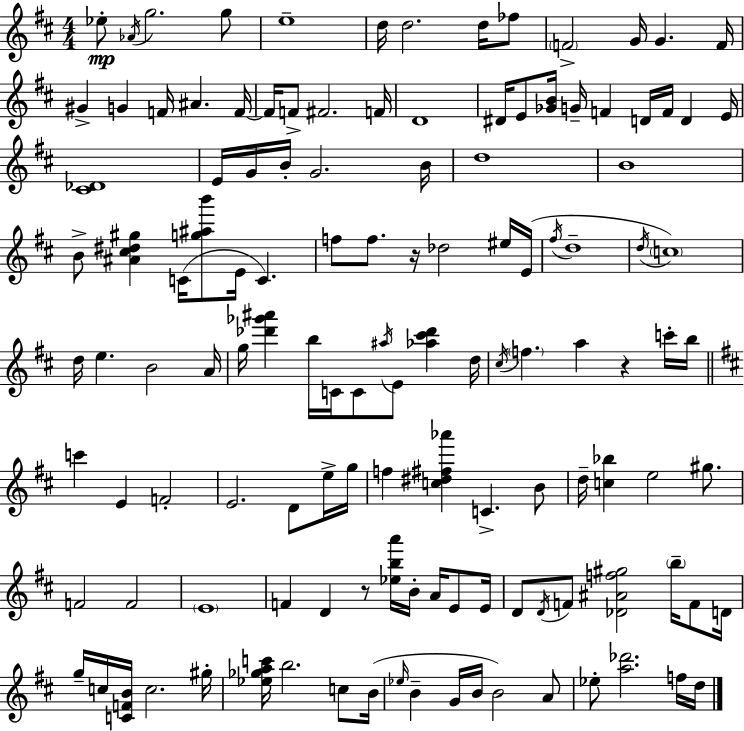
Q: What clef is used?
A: treble